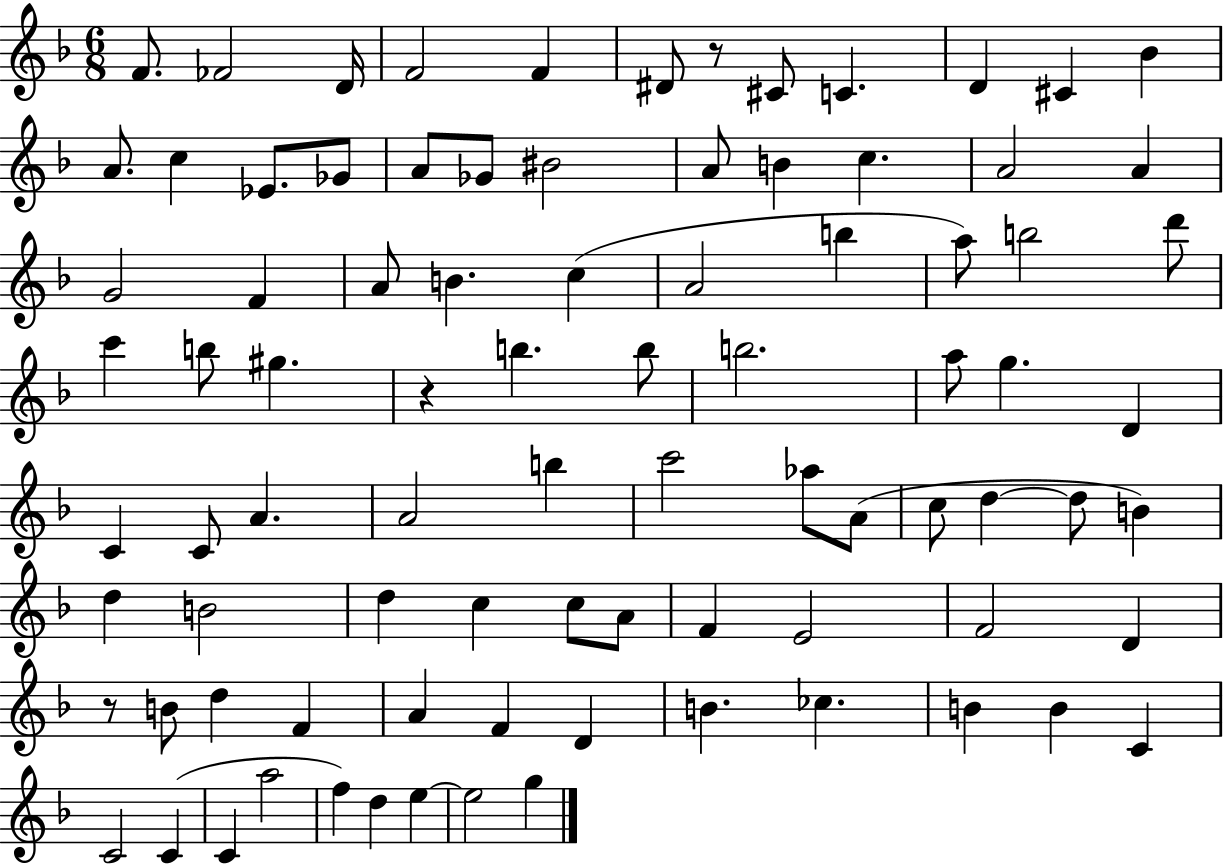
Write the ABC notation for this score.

X:1
T:
M:6/8
L:1/8
K:F
F3/2 _F4 D/2 | F4 F2 | ^D z ^C =C3 | D2 ^C2 B2 |
A3/2 c2 _E3/2 _G | A _G ^B4 | A =B2 c3 | A4 A2 |
G4 F2 | A =B3 (c2 | A4 =b2 | a) =b4 d' |
c'2 =b ^g3 | z2 =b3 =b | =b6 | a g3 D2 |
C2 C A3 | A4 =b2 | c'4 _a (=A | c d2- d =B2) |
d2 =B4 | d2 c2 c A | F2 E4 | F4 D2 |
z =B d2 F2 | A2 F2 D2 | =B3 _c3 | =B2 =B2 C2 |
C4 (C2 | C2 a4 | f2) d2 e2- | e4 g2 |]